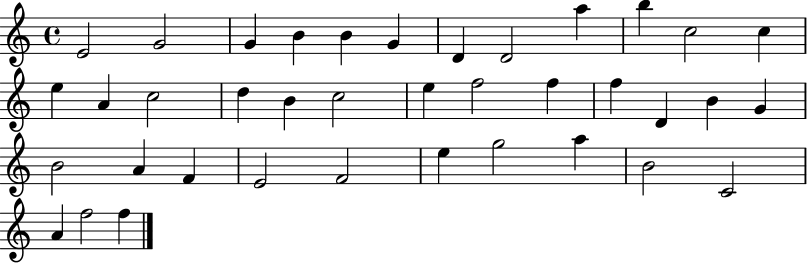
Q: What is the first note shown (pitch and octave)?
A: E4